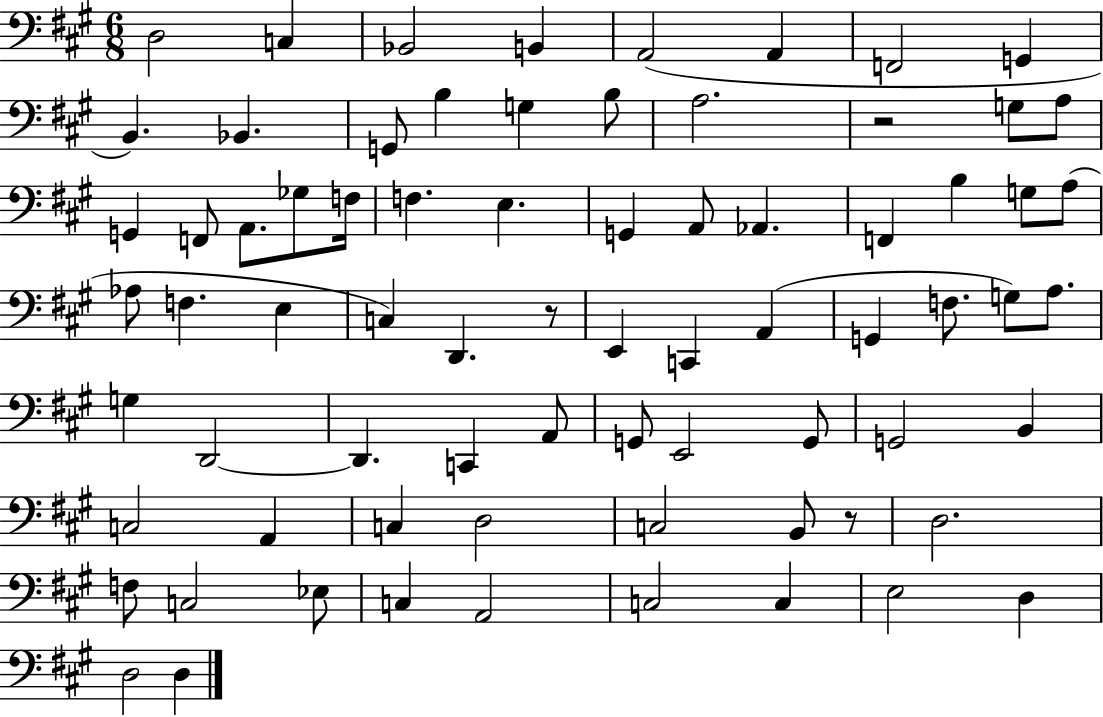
D3/h C3/q Bb2/h B2/q A2/h A2/q F2/h G2/q B2/q. Bb2/q. G2/e B3/q G3/q B3/e A3/h. R/h G3/e A3/e G2/q F2/e A2/e. Gb3/e F3/s F3/q. E3/q. G2/q A2/e Ab2/q. F2/q B3/q G3/e A3/e Ab3/e F3/q. E3/q C3/q D2/q. R/e E2/q C2/q A2/q G2/q F3/e. G3/e A3/e. G3/q D2/h D2/q. C2/q A2/e G2/e E2/h G2/e G2/h B2/q C3/h A2/q C3/q D3/h C3/h B2/e R/e D3/h. F3/e C3/h Eb3/e C3/q A2/h C3/h C3/q E3/h D3/q D3/h D3/q